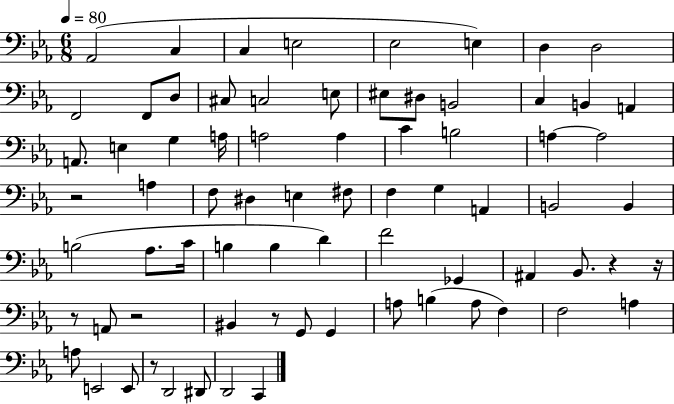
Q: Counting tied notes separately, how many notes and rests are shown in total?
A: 74